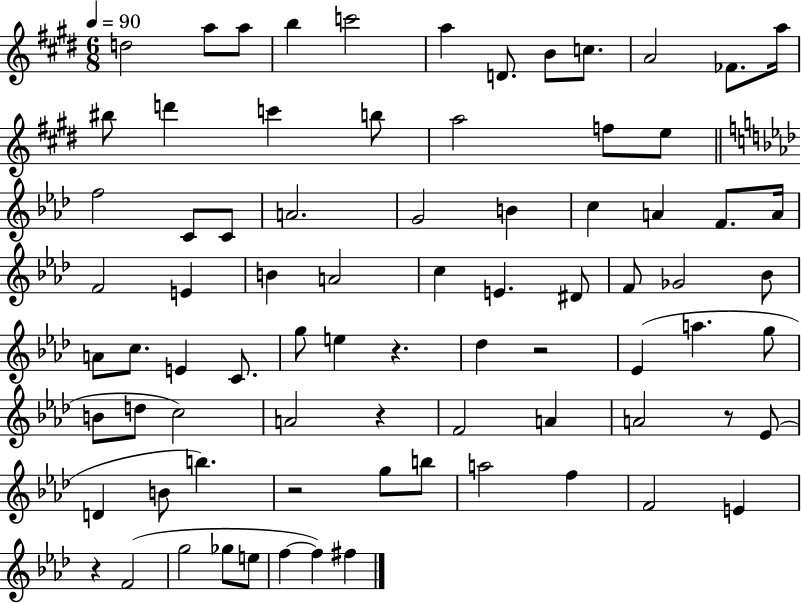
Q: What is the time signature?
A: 6/8